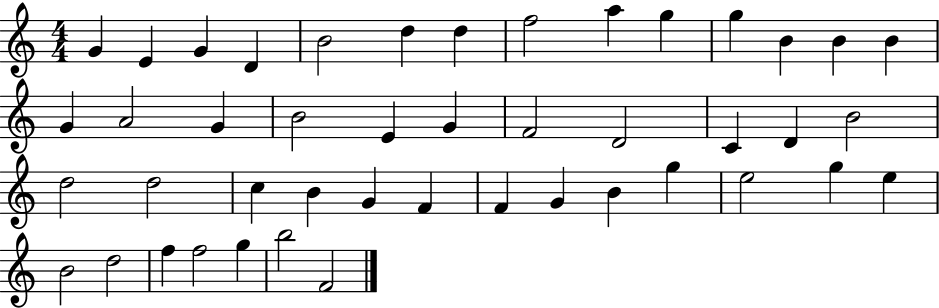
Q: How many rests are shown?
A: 0